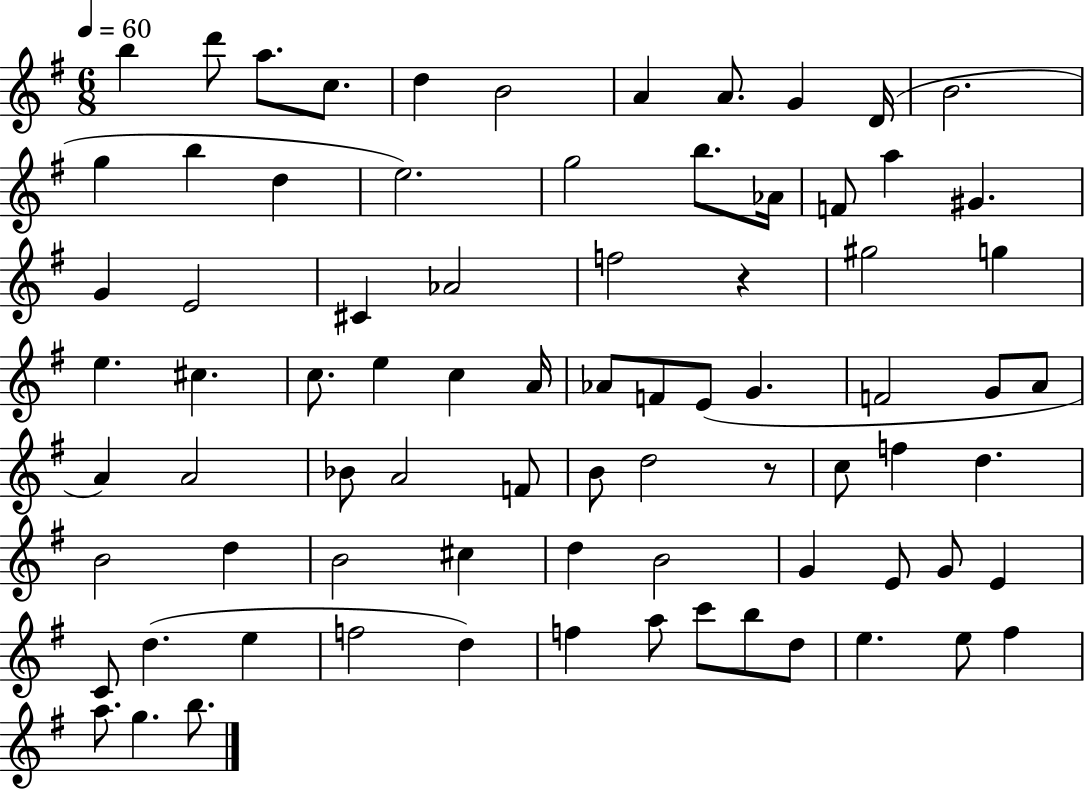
{
  \clef treble
  \numericTimeSignature
  \time 6/8
  \key g \major
  \tempo 4 = 60
  b''4 d'''8 a''8. c''8. | d''4 b'2 | a'4 a'8. g'4 d'16( | b'2. | \break g''4 b''4 d''4 | e''2.) | g''2 b''8. aes'16 | f'8 a''4 gis'4. | \break g'4 e'2 | cis'4 aes'2 | f''2 r4 | gis''2 g''4 | \break e''4. cis''4. | c''8. e''4 c''4 a'16 | aes'8 f'8 e'8( g'4. | f'2 g'8 a'8 | \break a'4) a'2 | bes'8 a'2 f'8 | b'8 d''2 r8 | c''8 f''4 d''4. | \break b'2 d''4 | b'2 cis''4 | d''4 b'2 | g'4 e'8 g'8 e'4 | \break c'8 d''4.( e''4 | f''2 d''4) | f''4 a''8 c'''8 b''8 d''8 | e''4. e''8 fis''4 | \break a''8. g''4. b''8. | \bar "|."
}